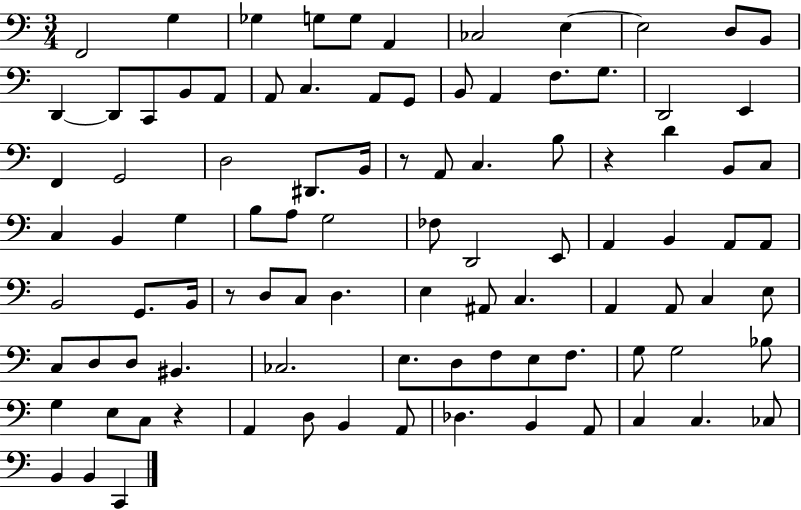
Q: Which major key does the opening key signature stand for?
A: C major